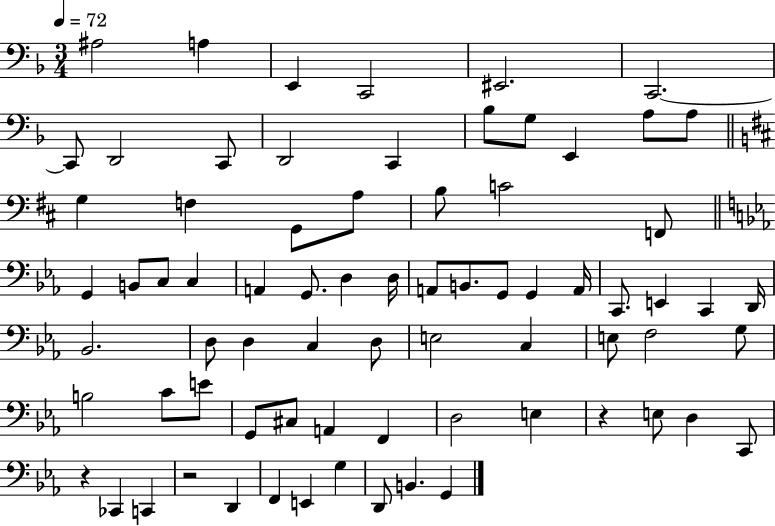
X:1
T:
M:3/4
L:1/8
Q:1/4=72
K:F clef=bass
^A,4 =A,2 | E,,2 C,,4 | ^E,,6 | C,,6- |
C,, D,,4 C,, | D,,4 C,,2 | B, G, E,,2 A, A, ||
K:D clef=bass
G,2 =F,2 G,, A, | B, =C4 =F,, ||
K:Eb clef=bass
G,,2 =B,, C, C,2 | =A,,2 G,,3/2 D,2 D,/2 | =A,, =B,,3/2 G,, G,,2 =A,,/2 | C,,3/2 =E,,2 C,,2 D,,/2 |
B,,6 | D, D,2 C,2 D, | =E,4 C,2 | =E, F,4 G, |
=B,4 C =E | G,, ^C, =A,,2 F,,2 | D,4 =E,2 | z2 =E, D,2 C,, |
z2 _C,,2 =C,,2 | z4 D,,2 | F,,2 =E,,2 G,2 | D,, =B,,3 G,,2 |]